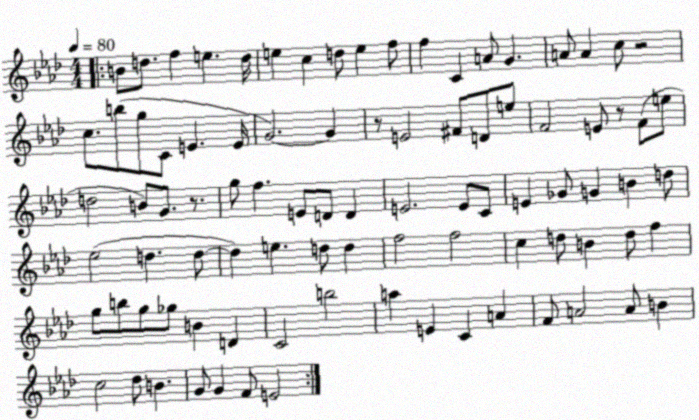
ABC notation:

X:1
T:
M:4/4
L:1/8
Q:1/4=80
K:Ab
|: =B =d3/2 f2 =e3 =d/2 | =e2 c2 =d =e2 f | f2 C2 =A G3 | =A =A2 c z4 |
c3/2 (=b g C =E3 =E/2 | G6-) G2 | z =E4 ^F =D =e | F4 =E z (F =e |
=d4 =B) G3/2 z3/2 | g f3 =E =D =D2 | =E6 =E C | =E2 _G =G2 =B2 =d |
(e4 =d3 =d- | =d2) =e3 =d =d2 | f4 f4 | c2 =d =B2 =d f2 |
g =b g _g =B2 =D2 | C4 =b4 | =a2 =E2 C2 =A2 | F =A4 =A =B2 |
c4 d =B3 | G G2 F =E4 :|